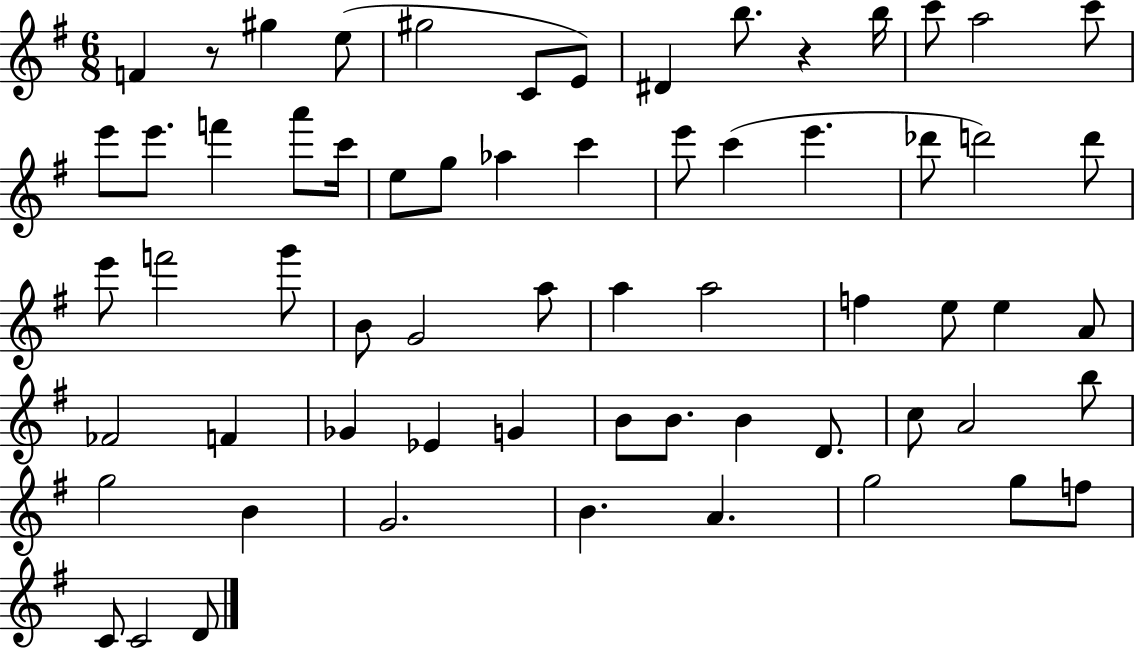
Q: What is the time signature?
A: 6/8